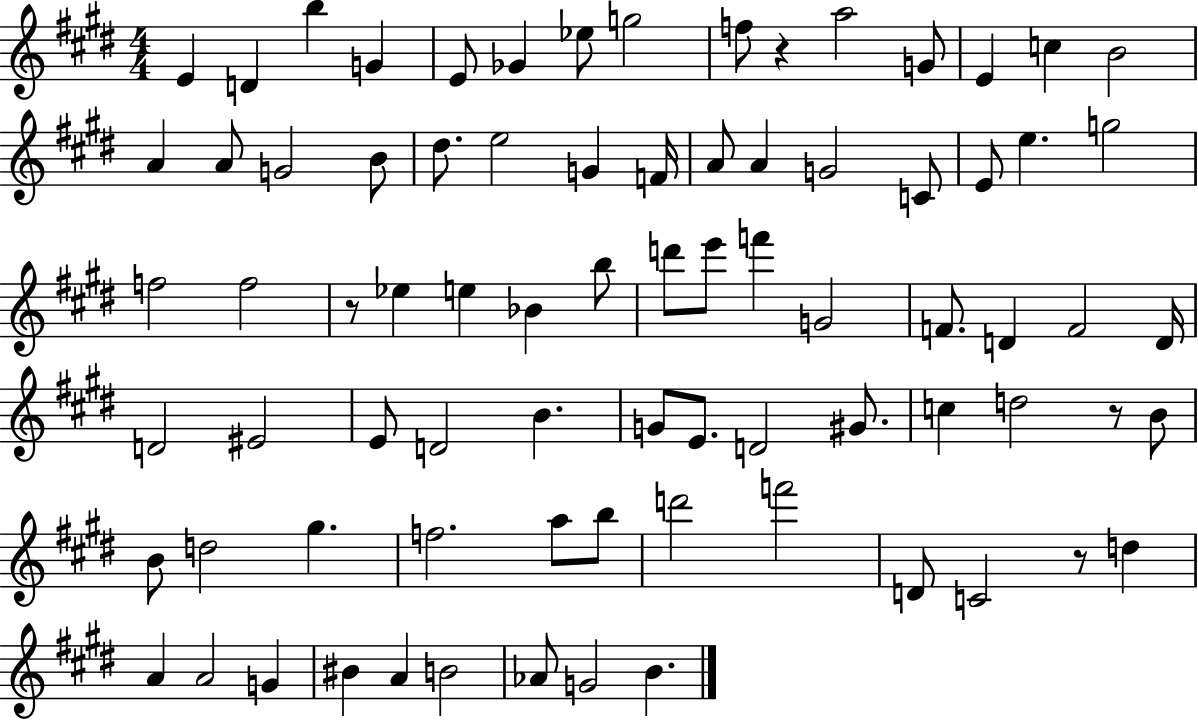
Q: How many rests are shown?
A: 4